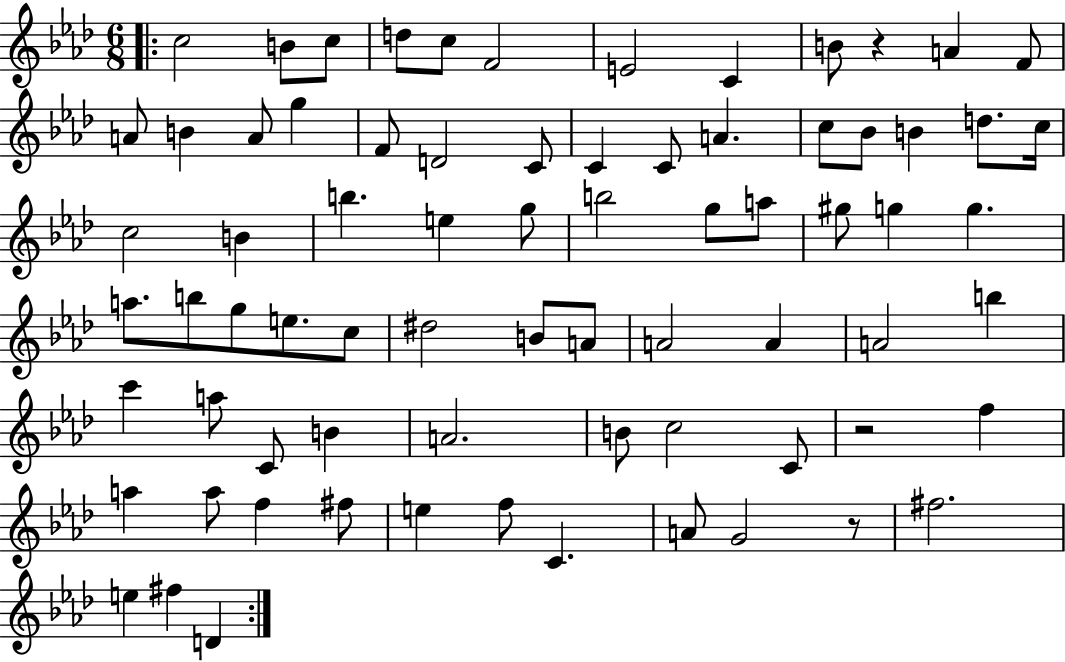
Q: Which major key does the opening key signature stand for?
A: Ab major